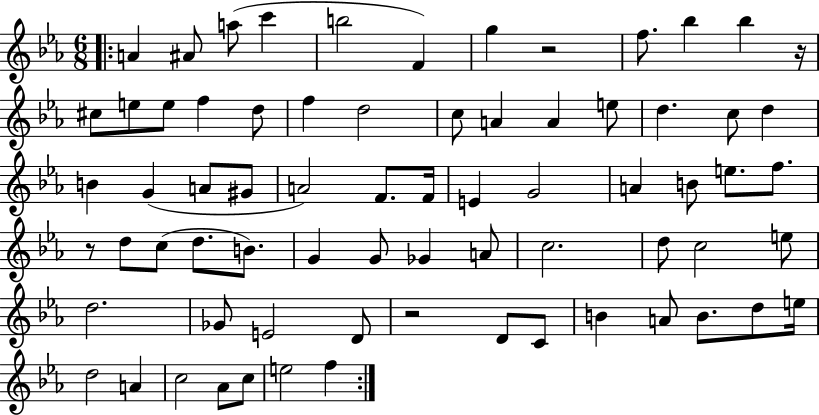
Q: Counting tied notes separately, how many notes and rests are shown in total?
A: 71